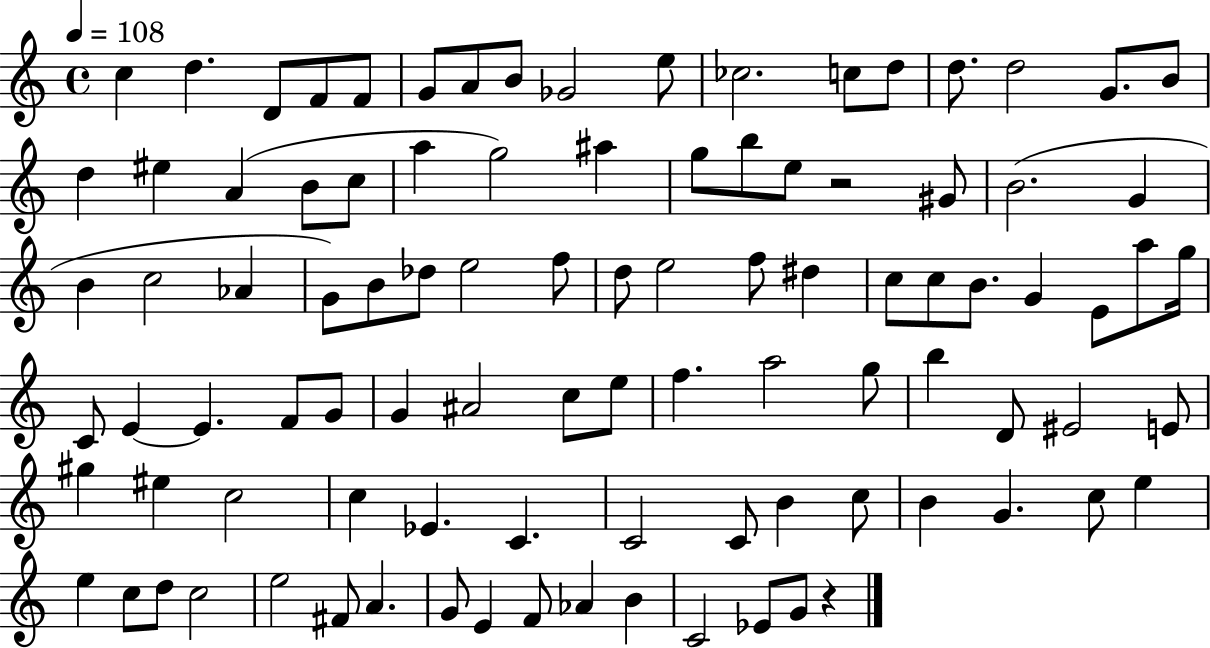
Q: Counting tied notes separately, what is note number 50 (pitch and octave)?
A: G5